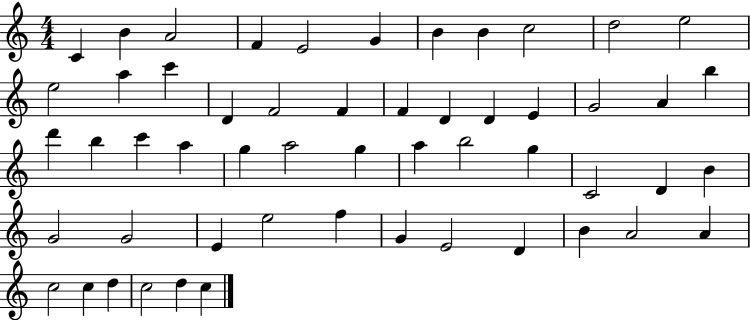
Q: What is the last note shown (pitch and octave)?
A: C5